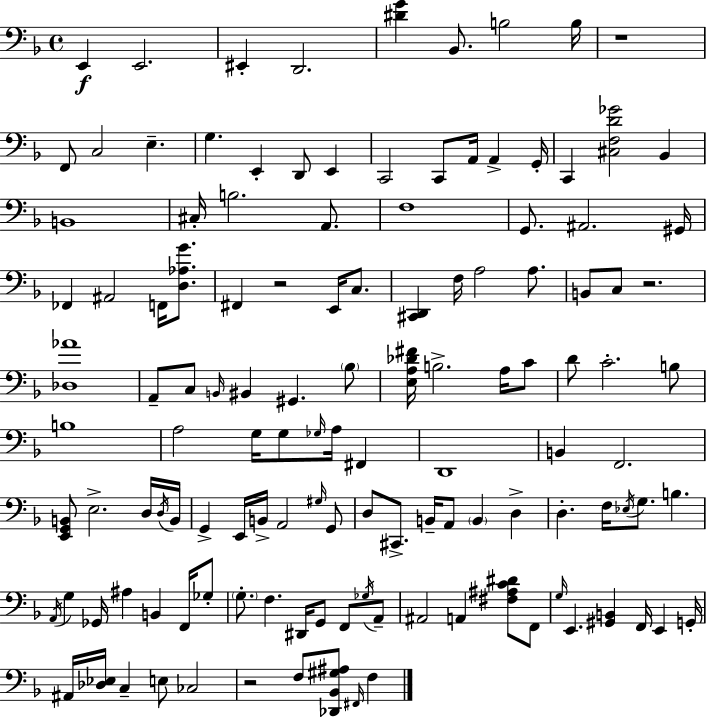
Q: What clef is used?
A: bass